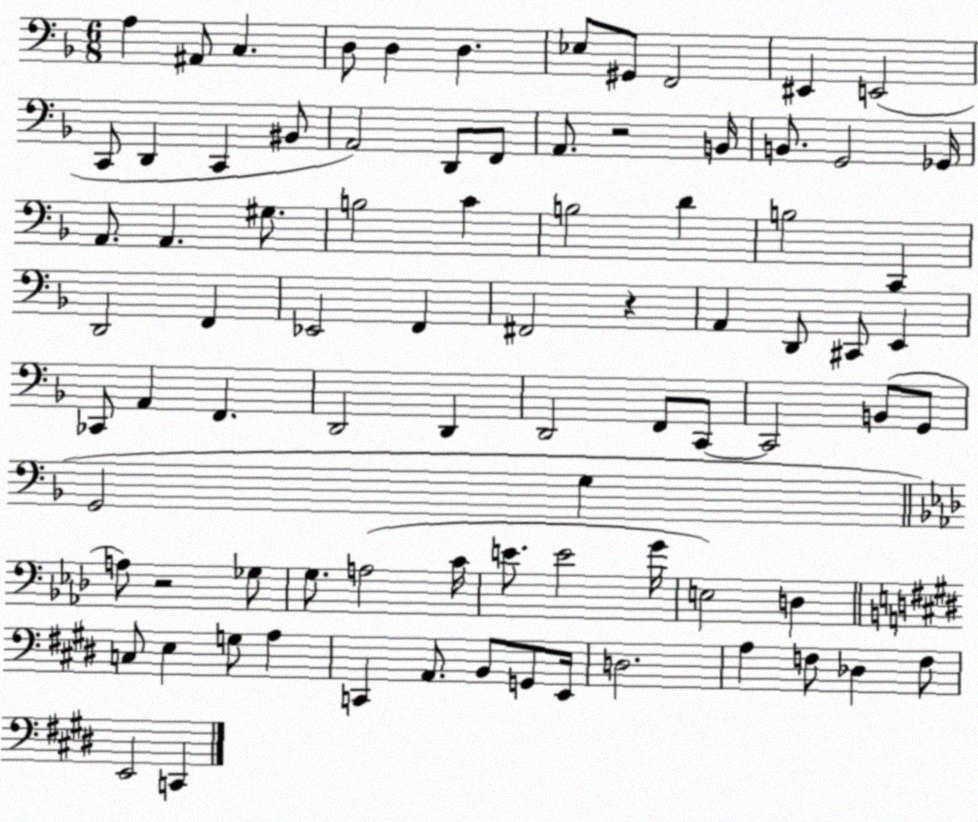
X:1
T:
M:6/8
L:1/8
K:F clef=bass
A,2 ^A,, C,3 | D, D,2 D,3 | _E, ^G,, F,,4 | ^E,,2 (=E,,4 |
C,, D,,2 C,,2 ^B,, | A,,4) D,, F,, | A,,3/2 z4 =B,,/2 | =B,,3/2 G,,4 _G,,/2 |
A,,3/2 A,,3 ^G,3/2 | =B,4 C2 | =B,4 D2 | =B,4 C,,2 |
D,,4 F,,2 | _E,,4 F,,2 | ^F,,4 z2 | A,,2 D,, ^C,, E,,2 |
_C,, A,,2 F,,3 | D,,4 D,,2 | D,,4 F,, C,,- | C,,4 (=B,, G,, |
G,,4 G,2 ||
K:Ab clef=bass
=A,) z4 _G, | G,3/2 (=A,4 C/2 | =E3/2 =E4 G/2 | =E,4) =D,2 ||
K:E clef=bass
=C, E,2 =G, A,2 | =C,,2 A,,3/2 B,, =G,, E,,/2 | =D,6 | A,2 =F, _D,2 =F, |
E,,4 =C,,2 |]